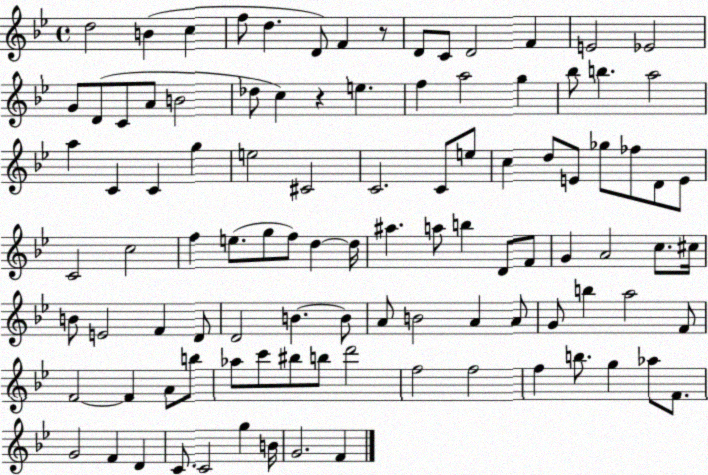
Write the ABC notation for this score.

X:1
T:
M:C
L:1/8
K:Bb
d4 (=B2 c2 | f d3 D) F2 z | D C D4 F2 | =E4 _E4 |
G (D C A =B4 | _d c2) z2 =e3 | f2 a4 g2 | b =b3 a4 |
a2 C2 C2 g2 | =e4 ^C4 | C6 C =e | c2 d =E _g _f D =E |
C4 c4 | f2 (=e3/2 g f) d2- d/2 | ^a3 =a =b2 D F | G2 A4 c3/2 ^c/2 |
=B =E4 F2 D | D4 =B3- =B | A =B4 A2 A | G =b2 a4 F |
F4- F2 A =b | _a c' ^b =b d'4 | f4 f4 | f2 =b3/2 g2 _a F3/2 |
G4 F2 D2 | C3/2 C4 g2 =B/2 | G6 F2 |]